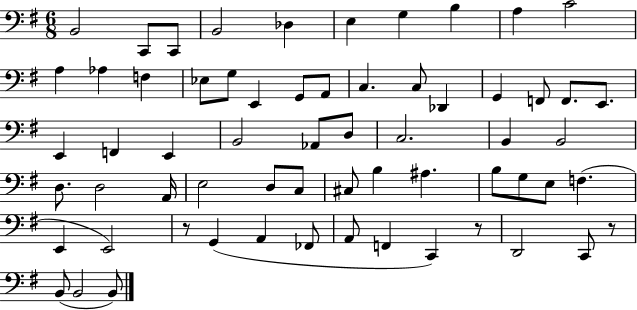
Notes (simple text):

B2/h C2/e C2/e B2/h Db3/q E3/q G3/q B3/q A3/q C4/h A3/q Ab3/q F3/q Eb3/e G3/e E2/q G2/e A2/e C3/q. C3/e Db2/q G2/q F2/e F2/e. E2/e. E2/q F2/q E2/q B2/h Ab2/e D3/e C3/h. B2/q B2/h D3/e. D3/h A2/s E3/h D3/e C3/e C#3/e B3/q A#3/q. B3/e G3/e E3/e F3/q. E2/q E2/h R/e G2/q A2/q Fb2/e A2/e F2/q C2/q R/e D2/h C2/e R/e B2/e B2/h B2/e